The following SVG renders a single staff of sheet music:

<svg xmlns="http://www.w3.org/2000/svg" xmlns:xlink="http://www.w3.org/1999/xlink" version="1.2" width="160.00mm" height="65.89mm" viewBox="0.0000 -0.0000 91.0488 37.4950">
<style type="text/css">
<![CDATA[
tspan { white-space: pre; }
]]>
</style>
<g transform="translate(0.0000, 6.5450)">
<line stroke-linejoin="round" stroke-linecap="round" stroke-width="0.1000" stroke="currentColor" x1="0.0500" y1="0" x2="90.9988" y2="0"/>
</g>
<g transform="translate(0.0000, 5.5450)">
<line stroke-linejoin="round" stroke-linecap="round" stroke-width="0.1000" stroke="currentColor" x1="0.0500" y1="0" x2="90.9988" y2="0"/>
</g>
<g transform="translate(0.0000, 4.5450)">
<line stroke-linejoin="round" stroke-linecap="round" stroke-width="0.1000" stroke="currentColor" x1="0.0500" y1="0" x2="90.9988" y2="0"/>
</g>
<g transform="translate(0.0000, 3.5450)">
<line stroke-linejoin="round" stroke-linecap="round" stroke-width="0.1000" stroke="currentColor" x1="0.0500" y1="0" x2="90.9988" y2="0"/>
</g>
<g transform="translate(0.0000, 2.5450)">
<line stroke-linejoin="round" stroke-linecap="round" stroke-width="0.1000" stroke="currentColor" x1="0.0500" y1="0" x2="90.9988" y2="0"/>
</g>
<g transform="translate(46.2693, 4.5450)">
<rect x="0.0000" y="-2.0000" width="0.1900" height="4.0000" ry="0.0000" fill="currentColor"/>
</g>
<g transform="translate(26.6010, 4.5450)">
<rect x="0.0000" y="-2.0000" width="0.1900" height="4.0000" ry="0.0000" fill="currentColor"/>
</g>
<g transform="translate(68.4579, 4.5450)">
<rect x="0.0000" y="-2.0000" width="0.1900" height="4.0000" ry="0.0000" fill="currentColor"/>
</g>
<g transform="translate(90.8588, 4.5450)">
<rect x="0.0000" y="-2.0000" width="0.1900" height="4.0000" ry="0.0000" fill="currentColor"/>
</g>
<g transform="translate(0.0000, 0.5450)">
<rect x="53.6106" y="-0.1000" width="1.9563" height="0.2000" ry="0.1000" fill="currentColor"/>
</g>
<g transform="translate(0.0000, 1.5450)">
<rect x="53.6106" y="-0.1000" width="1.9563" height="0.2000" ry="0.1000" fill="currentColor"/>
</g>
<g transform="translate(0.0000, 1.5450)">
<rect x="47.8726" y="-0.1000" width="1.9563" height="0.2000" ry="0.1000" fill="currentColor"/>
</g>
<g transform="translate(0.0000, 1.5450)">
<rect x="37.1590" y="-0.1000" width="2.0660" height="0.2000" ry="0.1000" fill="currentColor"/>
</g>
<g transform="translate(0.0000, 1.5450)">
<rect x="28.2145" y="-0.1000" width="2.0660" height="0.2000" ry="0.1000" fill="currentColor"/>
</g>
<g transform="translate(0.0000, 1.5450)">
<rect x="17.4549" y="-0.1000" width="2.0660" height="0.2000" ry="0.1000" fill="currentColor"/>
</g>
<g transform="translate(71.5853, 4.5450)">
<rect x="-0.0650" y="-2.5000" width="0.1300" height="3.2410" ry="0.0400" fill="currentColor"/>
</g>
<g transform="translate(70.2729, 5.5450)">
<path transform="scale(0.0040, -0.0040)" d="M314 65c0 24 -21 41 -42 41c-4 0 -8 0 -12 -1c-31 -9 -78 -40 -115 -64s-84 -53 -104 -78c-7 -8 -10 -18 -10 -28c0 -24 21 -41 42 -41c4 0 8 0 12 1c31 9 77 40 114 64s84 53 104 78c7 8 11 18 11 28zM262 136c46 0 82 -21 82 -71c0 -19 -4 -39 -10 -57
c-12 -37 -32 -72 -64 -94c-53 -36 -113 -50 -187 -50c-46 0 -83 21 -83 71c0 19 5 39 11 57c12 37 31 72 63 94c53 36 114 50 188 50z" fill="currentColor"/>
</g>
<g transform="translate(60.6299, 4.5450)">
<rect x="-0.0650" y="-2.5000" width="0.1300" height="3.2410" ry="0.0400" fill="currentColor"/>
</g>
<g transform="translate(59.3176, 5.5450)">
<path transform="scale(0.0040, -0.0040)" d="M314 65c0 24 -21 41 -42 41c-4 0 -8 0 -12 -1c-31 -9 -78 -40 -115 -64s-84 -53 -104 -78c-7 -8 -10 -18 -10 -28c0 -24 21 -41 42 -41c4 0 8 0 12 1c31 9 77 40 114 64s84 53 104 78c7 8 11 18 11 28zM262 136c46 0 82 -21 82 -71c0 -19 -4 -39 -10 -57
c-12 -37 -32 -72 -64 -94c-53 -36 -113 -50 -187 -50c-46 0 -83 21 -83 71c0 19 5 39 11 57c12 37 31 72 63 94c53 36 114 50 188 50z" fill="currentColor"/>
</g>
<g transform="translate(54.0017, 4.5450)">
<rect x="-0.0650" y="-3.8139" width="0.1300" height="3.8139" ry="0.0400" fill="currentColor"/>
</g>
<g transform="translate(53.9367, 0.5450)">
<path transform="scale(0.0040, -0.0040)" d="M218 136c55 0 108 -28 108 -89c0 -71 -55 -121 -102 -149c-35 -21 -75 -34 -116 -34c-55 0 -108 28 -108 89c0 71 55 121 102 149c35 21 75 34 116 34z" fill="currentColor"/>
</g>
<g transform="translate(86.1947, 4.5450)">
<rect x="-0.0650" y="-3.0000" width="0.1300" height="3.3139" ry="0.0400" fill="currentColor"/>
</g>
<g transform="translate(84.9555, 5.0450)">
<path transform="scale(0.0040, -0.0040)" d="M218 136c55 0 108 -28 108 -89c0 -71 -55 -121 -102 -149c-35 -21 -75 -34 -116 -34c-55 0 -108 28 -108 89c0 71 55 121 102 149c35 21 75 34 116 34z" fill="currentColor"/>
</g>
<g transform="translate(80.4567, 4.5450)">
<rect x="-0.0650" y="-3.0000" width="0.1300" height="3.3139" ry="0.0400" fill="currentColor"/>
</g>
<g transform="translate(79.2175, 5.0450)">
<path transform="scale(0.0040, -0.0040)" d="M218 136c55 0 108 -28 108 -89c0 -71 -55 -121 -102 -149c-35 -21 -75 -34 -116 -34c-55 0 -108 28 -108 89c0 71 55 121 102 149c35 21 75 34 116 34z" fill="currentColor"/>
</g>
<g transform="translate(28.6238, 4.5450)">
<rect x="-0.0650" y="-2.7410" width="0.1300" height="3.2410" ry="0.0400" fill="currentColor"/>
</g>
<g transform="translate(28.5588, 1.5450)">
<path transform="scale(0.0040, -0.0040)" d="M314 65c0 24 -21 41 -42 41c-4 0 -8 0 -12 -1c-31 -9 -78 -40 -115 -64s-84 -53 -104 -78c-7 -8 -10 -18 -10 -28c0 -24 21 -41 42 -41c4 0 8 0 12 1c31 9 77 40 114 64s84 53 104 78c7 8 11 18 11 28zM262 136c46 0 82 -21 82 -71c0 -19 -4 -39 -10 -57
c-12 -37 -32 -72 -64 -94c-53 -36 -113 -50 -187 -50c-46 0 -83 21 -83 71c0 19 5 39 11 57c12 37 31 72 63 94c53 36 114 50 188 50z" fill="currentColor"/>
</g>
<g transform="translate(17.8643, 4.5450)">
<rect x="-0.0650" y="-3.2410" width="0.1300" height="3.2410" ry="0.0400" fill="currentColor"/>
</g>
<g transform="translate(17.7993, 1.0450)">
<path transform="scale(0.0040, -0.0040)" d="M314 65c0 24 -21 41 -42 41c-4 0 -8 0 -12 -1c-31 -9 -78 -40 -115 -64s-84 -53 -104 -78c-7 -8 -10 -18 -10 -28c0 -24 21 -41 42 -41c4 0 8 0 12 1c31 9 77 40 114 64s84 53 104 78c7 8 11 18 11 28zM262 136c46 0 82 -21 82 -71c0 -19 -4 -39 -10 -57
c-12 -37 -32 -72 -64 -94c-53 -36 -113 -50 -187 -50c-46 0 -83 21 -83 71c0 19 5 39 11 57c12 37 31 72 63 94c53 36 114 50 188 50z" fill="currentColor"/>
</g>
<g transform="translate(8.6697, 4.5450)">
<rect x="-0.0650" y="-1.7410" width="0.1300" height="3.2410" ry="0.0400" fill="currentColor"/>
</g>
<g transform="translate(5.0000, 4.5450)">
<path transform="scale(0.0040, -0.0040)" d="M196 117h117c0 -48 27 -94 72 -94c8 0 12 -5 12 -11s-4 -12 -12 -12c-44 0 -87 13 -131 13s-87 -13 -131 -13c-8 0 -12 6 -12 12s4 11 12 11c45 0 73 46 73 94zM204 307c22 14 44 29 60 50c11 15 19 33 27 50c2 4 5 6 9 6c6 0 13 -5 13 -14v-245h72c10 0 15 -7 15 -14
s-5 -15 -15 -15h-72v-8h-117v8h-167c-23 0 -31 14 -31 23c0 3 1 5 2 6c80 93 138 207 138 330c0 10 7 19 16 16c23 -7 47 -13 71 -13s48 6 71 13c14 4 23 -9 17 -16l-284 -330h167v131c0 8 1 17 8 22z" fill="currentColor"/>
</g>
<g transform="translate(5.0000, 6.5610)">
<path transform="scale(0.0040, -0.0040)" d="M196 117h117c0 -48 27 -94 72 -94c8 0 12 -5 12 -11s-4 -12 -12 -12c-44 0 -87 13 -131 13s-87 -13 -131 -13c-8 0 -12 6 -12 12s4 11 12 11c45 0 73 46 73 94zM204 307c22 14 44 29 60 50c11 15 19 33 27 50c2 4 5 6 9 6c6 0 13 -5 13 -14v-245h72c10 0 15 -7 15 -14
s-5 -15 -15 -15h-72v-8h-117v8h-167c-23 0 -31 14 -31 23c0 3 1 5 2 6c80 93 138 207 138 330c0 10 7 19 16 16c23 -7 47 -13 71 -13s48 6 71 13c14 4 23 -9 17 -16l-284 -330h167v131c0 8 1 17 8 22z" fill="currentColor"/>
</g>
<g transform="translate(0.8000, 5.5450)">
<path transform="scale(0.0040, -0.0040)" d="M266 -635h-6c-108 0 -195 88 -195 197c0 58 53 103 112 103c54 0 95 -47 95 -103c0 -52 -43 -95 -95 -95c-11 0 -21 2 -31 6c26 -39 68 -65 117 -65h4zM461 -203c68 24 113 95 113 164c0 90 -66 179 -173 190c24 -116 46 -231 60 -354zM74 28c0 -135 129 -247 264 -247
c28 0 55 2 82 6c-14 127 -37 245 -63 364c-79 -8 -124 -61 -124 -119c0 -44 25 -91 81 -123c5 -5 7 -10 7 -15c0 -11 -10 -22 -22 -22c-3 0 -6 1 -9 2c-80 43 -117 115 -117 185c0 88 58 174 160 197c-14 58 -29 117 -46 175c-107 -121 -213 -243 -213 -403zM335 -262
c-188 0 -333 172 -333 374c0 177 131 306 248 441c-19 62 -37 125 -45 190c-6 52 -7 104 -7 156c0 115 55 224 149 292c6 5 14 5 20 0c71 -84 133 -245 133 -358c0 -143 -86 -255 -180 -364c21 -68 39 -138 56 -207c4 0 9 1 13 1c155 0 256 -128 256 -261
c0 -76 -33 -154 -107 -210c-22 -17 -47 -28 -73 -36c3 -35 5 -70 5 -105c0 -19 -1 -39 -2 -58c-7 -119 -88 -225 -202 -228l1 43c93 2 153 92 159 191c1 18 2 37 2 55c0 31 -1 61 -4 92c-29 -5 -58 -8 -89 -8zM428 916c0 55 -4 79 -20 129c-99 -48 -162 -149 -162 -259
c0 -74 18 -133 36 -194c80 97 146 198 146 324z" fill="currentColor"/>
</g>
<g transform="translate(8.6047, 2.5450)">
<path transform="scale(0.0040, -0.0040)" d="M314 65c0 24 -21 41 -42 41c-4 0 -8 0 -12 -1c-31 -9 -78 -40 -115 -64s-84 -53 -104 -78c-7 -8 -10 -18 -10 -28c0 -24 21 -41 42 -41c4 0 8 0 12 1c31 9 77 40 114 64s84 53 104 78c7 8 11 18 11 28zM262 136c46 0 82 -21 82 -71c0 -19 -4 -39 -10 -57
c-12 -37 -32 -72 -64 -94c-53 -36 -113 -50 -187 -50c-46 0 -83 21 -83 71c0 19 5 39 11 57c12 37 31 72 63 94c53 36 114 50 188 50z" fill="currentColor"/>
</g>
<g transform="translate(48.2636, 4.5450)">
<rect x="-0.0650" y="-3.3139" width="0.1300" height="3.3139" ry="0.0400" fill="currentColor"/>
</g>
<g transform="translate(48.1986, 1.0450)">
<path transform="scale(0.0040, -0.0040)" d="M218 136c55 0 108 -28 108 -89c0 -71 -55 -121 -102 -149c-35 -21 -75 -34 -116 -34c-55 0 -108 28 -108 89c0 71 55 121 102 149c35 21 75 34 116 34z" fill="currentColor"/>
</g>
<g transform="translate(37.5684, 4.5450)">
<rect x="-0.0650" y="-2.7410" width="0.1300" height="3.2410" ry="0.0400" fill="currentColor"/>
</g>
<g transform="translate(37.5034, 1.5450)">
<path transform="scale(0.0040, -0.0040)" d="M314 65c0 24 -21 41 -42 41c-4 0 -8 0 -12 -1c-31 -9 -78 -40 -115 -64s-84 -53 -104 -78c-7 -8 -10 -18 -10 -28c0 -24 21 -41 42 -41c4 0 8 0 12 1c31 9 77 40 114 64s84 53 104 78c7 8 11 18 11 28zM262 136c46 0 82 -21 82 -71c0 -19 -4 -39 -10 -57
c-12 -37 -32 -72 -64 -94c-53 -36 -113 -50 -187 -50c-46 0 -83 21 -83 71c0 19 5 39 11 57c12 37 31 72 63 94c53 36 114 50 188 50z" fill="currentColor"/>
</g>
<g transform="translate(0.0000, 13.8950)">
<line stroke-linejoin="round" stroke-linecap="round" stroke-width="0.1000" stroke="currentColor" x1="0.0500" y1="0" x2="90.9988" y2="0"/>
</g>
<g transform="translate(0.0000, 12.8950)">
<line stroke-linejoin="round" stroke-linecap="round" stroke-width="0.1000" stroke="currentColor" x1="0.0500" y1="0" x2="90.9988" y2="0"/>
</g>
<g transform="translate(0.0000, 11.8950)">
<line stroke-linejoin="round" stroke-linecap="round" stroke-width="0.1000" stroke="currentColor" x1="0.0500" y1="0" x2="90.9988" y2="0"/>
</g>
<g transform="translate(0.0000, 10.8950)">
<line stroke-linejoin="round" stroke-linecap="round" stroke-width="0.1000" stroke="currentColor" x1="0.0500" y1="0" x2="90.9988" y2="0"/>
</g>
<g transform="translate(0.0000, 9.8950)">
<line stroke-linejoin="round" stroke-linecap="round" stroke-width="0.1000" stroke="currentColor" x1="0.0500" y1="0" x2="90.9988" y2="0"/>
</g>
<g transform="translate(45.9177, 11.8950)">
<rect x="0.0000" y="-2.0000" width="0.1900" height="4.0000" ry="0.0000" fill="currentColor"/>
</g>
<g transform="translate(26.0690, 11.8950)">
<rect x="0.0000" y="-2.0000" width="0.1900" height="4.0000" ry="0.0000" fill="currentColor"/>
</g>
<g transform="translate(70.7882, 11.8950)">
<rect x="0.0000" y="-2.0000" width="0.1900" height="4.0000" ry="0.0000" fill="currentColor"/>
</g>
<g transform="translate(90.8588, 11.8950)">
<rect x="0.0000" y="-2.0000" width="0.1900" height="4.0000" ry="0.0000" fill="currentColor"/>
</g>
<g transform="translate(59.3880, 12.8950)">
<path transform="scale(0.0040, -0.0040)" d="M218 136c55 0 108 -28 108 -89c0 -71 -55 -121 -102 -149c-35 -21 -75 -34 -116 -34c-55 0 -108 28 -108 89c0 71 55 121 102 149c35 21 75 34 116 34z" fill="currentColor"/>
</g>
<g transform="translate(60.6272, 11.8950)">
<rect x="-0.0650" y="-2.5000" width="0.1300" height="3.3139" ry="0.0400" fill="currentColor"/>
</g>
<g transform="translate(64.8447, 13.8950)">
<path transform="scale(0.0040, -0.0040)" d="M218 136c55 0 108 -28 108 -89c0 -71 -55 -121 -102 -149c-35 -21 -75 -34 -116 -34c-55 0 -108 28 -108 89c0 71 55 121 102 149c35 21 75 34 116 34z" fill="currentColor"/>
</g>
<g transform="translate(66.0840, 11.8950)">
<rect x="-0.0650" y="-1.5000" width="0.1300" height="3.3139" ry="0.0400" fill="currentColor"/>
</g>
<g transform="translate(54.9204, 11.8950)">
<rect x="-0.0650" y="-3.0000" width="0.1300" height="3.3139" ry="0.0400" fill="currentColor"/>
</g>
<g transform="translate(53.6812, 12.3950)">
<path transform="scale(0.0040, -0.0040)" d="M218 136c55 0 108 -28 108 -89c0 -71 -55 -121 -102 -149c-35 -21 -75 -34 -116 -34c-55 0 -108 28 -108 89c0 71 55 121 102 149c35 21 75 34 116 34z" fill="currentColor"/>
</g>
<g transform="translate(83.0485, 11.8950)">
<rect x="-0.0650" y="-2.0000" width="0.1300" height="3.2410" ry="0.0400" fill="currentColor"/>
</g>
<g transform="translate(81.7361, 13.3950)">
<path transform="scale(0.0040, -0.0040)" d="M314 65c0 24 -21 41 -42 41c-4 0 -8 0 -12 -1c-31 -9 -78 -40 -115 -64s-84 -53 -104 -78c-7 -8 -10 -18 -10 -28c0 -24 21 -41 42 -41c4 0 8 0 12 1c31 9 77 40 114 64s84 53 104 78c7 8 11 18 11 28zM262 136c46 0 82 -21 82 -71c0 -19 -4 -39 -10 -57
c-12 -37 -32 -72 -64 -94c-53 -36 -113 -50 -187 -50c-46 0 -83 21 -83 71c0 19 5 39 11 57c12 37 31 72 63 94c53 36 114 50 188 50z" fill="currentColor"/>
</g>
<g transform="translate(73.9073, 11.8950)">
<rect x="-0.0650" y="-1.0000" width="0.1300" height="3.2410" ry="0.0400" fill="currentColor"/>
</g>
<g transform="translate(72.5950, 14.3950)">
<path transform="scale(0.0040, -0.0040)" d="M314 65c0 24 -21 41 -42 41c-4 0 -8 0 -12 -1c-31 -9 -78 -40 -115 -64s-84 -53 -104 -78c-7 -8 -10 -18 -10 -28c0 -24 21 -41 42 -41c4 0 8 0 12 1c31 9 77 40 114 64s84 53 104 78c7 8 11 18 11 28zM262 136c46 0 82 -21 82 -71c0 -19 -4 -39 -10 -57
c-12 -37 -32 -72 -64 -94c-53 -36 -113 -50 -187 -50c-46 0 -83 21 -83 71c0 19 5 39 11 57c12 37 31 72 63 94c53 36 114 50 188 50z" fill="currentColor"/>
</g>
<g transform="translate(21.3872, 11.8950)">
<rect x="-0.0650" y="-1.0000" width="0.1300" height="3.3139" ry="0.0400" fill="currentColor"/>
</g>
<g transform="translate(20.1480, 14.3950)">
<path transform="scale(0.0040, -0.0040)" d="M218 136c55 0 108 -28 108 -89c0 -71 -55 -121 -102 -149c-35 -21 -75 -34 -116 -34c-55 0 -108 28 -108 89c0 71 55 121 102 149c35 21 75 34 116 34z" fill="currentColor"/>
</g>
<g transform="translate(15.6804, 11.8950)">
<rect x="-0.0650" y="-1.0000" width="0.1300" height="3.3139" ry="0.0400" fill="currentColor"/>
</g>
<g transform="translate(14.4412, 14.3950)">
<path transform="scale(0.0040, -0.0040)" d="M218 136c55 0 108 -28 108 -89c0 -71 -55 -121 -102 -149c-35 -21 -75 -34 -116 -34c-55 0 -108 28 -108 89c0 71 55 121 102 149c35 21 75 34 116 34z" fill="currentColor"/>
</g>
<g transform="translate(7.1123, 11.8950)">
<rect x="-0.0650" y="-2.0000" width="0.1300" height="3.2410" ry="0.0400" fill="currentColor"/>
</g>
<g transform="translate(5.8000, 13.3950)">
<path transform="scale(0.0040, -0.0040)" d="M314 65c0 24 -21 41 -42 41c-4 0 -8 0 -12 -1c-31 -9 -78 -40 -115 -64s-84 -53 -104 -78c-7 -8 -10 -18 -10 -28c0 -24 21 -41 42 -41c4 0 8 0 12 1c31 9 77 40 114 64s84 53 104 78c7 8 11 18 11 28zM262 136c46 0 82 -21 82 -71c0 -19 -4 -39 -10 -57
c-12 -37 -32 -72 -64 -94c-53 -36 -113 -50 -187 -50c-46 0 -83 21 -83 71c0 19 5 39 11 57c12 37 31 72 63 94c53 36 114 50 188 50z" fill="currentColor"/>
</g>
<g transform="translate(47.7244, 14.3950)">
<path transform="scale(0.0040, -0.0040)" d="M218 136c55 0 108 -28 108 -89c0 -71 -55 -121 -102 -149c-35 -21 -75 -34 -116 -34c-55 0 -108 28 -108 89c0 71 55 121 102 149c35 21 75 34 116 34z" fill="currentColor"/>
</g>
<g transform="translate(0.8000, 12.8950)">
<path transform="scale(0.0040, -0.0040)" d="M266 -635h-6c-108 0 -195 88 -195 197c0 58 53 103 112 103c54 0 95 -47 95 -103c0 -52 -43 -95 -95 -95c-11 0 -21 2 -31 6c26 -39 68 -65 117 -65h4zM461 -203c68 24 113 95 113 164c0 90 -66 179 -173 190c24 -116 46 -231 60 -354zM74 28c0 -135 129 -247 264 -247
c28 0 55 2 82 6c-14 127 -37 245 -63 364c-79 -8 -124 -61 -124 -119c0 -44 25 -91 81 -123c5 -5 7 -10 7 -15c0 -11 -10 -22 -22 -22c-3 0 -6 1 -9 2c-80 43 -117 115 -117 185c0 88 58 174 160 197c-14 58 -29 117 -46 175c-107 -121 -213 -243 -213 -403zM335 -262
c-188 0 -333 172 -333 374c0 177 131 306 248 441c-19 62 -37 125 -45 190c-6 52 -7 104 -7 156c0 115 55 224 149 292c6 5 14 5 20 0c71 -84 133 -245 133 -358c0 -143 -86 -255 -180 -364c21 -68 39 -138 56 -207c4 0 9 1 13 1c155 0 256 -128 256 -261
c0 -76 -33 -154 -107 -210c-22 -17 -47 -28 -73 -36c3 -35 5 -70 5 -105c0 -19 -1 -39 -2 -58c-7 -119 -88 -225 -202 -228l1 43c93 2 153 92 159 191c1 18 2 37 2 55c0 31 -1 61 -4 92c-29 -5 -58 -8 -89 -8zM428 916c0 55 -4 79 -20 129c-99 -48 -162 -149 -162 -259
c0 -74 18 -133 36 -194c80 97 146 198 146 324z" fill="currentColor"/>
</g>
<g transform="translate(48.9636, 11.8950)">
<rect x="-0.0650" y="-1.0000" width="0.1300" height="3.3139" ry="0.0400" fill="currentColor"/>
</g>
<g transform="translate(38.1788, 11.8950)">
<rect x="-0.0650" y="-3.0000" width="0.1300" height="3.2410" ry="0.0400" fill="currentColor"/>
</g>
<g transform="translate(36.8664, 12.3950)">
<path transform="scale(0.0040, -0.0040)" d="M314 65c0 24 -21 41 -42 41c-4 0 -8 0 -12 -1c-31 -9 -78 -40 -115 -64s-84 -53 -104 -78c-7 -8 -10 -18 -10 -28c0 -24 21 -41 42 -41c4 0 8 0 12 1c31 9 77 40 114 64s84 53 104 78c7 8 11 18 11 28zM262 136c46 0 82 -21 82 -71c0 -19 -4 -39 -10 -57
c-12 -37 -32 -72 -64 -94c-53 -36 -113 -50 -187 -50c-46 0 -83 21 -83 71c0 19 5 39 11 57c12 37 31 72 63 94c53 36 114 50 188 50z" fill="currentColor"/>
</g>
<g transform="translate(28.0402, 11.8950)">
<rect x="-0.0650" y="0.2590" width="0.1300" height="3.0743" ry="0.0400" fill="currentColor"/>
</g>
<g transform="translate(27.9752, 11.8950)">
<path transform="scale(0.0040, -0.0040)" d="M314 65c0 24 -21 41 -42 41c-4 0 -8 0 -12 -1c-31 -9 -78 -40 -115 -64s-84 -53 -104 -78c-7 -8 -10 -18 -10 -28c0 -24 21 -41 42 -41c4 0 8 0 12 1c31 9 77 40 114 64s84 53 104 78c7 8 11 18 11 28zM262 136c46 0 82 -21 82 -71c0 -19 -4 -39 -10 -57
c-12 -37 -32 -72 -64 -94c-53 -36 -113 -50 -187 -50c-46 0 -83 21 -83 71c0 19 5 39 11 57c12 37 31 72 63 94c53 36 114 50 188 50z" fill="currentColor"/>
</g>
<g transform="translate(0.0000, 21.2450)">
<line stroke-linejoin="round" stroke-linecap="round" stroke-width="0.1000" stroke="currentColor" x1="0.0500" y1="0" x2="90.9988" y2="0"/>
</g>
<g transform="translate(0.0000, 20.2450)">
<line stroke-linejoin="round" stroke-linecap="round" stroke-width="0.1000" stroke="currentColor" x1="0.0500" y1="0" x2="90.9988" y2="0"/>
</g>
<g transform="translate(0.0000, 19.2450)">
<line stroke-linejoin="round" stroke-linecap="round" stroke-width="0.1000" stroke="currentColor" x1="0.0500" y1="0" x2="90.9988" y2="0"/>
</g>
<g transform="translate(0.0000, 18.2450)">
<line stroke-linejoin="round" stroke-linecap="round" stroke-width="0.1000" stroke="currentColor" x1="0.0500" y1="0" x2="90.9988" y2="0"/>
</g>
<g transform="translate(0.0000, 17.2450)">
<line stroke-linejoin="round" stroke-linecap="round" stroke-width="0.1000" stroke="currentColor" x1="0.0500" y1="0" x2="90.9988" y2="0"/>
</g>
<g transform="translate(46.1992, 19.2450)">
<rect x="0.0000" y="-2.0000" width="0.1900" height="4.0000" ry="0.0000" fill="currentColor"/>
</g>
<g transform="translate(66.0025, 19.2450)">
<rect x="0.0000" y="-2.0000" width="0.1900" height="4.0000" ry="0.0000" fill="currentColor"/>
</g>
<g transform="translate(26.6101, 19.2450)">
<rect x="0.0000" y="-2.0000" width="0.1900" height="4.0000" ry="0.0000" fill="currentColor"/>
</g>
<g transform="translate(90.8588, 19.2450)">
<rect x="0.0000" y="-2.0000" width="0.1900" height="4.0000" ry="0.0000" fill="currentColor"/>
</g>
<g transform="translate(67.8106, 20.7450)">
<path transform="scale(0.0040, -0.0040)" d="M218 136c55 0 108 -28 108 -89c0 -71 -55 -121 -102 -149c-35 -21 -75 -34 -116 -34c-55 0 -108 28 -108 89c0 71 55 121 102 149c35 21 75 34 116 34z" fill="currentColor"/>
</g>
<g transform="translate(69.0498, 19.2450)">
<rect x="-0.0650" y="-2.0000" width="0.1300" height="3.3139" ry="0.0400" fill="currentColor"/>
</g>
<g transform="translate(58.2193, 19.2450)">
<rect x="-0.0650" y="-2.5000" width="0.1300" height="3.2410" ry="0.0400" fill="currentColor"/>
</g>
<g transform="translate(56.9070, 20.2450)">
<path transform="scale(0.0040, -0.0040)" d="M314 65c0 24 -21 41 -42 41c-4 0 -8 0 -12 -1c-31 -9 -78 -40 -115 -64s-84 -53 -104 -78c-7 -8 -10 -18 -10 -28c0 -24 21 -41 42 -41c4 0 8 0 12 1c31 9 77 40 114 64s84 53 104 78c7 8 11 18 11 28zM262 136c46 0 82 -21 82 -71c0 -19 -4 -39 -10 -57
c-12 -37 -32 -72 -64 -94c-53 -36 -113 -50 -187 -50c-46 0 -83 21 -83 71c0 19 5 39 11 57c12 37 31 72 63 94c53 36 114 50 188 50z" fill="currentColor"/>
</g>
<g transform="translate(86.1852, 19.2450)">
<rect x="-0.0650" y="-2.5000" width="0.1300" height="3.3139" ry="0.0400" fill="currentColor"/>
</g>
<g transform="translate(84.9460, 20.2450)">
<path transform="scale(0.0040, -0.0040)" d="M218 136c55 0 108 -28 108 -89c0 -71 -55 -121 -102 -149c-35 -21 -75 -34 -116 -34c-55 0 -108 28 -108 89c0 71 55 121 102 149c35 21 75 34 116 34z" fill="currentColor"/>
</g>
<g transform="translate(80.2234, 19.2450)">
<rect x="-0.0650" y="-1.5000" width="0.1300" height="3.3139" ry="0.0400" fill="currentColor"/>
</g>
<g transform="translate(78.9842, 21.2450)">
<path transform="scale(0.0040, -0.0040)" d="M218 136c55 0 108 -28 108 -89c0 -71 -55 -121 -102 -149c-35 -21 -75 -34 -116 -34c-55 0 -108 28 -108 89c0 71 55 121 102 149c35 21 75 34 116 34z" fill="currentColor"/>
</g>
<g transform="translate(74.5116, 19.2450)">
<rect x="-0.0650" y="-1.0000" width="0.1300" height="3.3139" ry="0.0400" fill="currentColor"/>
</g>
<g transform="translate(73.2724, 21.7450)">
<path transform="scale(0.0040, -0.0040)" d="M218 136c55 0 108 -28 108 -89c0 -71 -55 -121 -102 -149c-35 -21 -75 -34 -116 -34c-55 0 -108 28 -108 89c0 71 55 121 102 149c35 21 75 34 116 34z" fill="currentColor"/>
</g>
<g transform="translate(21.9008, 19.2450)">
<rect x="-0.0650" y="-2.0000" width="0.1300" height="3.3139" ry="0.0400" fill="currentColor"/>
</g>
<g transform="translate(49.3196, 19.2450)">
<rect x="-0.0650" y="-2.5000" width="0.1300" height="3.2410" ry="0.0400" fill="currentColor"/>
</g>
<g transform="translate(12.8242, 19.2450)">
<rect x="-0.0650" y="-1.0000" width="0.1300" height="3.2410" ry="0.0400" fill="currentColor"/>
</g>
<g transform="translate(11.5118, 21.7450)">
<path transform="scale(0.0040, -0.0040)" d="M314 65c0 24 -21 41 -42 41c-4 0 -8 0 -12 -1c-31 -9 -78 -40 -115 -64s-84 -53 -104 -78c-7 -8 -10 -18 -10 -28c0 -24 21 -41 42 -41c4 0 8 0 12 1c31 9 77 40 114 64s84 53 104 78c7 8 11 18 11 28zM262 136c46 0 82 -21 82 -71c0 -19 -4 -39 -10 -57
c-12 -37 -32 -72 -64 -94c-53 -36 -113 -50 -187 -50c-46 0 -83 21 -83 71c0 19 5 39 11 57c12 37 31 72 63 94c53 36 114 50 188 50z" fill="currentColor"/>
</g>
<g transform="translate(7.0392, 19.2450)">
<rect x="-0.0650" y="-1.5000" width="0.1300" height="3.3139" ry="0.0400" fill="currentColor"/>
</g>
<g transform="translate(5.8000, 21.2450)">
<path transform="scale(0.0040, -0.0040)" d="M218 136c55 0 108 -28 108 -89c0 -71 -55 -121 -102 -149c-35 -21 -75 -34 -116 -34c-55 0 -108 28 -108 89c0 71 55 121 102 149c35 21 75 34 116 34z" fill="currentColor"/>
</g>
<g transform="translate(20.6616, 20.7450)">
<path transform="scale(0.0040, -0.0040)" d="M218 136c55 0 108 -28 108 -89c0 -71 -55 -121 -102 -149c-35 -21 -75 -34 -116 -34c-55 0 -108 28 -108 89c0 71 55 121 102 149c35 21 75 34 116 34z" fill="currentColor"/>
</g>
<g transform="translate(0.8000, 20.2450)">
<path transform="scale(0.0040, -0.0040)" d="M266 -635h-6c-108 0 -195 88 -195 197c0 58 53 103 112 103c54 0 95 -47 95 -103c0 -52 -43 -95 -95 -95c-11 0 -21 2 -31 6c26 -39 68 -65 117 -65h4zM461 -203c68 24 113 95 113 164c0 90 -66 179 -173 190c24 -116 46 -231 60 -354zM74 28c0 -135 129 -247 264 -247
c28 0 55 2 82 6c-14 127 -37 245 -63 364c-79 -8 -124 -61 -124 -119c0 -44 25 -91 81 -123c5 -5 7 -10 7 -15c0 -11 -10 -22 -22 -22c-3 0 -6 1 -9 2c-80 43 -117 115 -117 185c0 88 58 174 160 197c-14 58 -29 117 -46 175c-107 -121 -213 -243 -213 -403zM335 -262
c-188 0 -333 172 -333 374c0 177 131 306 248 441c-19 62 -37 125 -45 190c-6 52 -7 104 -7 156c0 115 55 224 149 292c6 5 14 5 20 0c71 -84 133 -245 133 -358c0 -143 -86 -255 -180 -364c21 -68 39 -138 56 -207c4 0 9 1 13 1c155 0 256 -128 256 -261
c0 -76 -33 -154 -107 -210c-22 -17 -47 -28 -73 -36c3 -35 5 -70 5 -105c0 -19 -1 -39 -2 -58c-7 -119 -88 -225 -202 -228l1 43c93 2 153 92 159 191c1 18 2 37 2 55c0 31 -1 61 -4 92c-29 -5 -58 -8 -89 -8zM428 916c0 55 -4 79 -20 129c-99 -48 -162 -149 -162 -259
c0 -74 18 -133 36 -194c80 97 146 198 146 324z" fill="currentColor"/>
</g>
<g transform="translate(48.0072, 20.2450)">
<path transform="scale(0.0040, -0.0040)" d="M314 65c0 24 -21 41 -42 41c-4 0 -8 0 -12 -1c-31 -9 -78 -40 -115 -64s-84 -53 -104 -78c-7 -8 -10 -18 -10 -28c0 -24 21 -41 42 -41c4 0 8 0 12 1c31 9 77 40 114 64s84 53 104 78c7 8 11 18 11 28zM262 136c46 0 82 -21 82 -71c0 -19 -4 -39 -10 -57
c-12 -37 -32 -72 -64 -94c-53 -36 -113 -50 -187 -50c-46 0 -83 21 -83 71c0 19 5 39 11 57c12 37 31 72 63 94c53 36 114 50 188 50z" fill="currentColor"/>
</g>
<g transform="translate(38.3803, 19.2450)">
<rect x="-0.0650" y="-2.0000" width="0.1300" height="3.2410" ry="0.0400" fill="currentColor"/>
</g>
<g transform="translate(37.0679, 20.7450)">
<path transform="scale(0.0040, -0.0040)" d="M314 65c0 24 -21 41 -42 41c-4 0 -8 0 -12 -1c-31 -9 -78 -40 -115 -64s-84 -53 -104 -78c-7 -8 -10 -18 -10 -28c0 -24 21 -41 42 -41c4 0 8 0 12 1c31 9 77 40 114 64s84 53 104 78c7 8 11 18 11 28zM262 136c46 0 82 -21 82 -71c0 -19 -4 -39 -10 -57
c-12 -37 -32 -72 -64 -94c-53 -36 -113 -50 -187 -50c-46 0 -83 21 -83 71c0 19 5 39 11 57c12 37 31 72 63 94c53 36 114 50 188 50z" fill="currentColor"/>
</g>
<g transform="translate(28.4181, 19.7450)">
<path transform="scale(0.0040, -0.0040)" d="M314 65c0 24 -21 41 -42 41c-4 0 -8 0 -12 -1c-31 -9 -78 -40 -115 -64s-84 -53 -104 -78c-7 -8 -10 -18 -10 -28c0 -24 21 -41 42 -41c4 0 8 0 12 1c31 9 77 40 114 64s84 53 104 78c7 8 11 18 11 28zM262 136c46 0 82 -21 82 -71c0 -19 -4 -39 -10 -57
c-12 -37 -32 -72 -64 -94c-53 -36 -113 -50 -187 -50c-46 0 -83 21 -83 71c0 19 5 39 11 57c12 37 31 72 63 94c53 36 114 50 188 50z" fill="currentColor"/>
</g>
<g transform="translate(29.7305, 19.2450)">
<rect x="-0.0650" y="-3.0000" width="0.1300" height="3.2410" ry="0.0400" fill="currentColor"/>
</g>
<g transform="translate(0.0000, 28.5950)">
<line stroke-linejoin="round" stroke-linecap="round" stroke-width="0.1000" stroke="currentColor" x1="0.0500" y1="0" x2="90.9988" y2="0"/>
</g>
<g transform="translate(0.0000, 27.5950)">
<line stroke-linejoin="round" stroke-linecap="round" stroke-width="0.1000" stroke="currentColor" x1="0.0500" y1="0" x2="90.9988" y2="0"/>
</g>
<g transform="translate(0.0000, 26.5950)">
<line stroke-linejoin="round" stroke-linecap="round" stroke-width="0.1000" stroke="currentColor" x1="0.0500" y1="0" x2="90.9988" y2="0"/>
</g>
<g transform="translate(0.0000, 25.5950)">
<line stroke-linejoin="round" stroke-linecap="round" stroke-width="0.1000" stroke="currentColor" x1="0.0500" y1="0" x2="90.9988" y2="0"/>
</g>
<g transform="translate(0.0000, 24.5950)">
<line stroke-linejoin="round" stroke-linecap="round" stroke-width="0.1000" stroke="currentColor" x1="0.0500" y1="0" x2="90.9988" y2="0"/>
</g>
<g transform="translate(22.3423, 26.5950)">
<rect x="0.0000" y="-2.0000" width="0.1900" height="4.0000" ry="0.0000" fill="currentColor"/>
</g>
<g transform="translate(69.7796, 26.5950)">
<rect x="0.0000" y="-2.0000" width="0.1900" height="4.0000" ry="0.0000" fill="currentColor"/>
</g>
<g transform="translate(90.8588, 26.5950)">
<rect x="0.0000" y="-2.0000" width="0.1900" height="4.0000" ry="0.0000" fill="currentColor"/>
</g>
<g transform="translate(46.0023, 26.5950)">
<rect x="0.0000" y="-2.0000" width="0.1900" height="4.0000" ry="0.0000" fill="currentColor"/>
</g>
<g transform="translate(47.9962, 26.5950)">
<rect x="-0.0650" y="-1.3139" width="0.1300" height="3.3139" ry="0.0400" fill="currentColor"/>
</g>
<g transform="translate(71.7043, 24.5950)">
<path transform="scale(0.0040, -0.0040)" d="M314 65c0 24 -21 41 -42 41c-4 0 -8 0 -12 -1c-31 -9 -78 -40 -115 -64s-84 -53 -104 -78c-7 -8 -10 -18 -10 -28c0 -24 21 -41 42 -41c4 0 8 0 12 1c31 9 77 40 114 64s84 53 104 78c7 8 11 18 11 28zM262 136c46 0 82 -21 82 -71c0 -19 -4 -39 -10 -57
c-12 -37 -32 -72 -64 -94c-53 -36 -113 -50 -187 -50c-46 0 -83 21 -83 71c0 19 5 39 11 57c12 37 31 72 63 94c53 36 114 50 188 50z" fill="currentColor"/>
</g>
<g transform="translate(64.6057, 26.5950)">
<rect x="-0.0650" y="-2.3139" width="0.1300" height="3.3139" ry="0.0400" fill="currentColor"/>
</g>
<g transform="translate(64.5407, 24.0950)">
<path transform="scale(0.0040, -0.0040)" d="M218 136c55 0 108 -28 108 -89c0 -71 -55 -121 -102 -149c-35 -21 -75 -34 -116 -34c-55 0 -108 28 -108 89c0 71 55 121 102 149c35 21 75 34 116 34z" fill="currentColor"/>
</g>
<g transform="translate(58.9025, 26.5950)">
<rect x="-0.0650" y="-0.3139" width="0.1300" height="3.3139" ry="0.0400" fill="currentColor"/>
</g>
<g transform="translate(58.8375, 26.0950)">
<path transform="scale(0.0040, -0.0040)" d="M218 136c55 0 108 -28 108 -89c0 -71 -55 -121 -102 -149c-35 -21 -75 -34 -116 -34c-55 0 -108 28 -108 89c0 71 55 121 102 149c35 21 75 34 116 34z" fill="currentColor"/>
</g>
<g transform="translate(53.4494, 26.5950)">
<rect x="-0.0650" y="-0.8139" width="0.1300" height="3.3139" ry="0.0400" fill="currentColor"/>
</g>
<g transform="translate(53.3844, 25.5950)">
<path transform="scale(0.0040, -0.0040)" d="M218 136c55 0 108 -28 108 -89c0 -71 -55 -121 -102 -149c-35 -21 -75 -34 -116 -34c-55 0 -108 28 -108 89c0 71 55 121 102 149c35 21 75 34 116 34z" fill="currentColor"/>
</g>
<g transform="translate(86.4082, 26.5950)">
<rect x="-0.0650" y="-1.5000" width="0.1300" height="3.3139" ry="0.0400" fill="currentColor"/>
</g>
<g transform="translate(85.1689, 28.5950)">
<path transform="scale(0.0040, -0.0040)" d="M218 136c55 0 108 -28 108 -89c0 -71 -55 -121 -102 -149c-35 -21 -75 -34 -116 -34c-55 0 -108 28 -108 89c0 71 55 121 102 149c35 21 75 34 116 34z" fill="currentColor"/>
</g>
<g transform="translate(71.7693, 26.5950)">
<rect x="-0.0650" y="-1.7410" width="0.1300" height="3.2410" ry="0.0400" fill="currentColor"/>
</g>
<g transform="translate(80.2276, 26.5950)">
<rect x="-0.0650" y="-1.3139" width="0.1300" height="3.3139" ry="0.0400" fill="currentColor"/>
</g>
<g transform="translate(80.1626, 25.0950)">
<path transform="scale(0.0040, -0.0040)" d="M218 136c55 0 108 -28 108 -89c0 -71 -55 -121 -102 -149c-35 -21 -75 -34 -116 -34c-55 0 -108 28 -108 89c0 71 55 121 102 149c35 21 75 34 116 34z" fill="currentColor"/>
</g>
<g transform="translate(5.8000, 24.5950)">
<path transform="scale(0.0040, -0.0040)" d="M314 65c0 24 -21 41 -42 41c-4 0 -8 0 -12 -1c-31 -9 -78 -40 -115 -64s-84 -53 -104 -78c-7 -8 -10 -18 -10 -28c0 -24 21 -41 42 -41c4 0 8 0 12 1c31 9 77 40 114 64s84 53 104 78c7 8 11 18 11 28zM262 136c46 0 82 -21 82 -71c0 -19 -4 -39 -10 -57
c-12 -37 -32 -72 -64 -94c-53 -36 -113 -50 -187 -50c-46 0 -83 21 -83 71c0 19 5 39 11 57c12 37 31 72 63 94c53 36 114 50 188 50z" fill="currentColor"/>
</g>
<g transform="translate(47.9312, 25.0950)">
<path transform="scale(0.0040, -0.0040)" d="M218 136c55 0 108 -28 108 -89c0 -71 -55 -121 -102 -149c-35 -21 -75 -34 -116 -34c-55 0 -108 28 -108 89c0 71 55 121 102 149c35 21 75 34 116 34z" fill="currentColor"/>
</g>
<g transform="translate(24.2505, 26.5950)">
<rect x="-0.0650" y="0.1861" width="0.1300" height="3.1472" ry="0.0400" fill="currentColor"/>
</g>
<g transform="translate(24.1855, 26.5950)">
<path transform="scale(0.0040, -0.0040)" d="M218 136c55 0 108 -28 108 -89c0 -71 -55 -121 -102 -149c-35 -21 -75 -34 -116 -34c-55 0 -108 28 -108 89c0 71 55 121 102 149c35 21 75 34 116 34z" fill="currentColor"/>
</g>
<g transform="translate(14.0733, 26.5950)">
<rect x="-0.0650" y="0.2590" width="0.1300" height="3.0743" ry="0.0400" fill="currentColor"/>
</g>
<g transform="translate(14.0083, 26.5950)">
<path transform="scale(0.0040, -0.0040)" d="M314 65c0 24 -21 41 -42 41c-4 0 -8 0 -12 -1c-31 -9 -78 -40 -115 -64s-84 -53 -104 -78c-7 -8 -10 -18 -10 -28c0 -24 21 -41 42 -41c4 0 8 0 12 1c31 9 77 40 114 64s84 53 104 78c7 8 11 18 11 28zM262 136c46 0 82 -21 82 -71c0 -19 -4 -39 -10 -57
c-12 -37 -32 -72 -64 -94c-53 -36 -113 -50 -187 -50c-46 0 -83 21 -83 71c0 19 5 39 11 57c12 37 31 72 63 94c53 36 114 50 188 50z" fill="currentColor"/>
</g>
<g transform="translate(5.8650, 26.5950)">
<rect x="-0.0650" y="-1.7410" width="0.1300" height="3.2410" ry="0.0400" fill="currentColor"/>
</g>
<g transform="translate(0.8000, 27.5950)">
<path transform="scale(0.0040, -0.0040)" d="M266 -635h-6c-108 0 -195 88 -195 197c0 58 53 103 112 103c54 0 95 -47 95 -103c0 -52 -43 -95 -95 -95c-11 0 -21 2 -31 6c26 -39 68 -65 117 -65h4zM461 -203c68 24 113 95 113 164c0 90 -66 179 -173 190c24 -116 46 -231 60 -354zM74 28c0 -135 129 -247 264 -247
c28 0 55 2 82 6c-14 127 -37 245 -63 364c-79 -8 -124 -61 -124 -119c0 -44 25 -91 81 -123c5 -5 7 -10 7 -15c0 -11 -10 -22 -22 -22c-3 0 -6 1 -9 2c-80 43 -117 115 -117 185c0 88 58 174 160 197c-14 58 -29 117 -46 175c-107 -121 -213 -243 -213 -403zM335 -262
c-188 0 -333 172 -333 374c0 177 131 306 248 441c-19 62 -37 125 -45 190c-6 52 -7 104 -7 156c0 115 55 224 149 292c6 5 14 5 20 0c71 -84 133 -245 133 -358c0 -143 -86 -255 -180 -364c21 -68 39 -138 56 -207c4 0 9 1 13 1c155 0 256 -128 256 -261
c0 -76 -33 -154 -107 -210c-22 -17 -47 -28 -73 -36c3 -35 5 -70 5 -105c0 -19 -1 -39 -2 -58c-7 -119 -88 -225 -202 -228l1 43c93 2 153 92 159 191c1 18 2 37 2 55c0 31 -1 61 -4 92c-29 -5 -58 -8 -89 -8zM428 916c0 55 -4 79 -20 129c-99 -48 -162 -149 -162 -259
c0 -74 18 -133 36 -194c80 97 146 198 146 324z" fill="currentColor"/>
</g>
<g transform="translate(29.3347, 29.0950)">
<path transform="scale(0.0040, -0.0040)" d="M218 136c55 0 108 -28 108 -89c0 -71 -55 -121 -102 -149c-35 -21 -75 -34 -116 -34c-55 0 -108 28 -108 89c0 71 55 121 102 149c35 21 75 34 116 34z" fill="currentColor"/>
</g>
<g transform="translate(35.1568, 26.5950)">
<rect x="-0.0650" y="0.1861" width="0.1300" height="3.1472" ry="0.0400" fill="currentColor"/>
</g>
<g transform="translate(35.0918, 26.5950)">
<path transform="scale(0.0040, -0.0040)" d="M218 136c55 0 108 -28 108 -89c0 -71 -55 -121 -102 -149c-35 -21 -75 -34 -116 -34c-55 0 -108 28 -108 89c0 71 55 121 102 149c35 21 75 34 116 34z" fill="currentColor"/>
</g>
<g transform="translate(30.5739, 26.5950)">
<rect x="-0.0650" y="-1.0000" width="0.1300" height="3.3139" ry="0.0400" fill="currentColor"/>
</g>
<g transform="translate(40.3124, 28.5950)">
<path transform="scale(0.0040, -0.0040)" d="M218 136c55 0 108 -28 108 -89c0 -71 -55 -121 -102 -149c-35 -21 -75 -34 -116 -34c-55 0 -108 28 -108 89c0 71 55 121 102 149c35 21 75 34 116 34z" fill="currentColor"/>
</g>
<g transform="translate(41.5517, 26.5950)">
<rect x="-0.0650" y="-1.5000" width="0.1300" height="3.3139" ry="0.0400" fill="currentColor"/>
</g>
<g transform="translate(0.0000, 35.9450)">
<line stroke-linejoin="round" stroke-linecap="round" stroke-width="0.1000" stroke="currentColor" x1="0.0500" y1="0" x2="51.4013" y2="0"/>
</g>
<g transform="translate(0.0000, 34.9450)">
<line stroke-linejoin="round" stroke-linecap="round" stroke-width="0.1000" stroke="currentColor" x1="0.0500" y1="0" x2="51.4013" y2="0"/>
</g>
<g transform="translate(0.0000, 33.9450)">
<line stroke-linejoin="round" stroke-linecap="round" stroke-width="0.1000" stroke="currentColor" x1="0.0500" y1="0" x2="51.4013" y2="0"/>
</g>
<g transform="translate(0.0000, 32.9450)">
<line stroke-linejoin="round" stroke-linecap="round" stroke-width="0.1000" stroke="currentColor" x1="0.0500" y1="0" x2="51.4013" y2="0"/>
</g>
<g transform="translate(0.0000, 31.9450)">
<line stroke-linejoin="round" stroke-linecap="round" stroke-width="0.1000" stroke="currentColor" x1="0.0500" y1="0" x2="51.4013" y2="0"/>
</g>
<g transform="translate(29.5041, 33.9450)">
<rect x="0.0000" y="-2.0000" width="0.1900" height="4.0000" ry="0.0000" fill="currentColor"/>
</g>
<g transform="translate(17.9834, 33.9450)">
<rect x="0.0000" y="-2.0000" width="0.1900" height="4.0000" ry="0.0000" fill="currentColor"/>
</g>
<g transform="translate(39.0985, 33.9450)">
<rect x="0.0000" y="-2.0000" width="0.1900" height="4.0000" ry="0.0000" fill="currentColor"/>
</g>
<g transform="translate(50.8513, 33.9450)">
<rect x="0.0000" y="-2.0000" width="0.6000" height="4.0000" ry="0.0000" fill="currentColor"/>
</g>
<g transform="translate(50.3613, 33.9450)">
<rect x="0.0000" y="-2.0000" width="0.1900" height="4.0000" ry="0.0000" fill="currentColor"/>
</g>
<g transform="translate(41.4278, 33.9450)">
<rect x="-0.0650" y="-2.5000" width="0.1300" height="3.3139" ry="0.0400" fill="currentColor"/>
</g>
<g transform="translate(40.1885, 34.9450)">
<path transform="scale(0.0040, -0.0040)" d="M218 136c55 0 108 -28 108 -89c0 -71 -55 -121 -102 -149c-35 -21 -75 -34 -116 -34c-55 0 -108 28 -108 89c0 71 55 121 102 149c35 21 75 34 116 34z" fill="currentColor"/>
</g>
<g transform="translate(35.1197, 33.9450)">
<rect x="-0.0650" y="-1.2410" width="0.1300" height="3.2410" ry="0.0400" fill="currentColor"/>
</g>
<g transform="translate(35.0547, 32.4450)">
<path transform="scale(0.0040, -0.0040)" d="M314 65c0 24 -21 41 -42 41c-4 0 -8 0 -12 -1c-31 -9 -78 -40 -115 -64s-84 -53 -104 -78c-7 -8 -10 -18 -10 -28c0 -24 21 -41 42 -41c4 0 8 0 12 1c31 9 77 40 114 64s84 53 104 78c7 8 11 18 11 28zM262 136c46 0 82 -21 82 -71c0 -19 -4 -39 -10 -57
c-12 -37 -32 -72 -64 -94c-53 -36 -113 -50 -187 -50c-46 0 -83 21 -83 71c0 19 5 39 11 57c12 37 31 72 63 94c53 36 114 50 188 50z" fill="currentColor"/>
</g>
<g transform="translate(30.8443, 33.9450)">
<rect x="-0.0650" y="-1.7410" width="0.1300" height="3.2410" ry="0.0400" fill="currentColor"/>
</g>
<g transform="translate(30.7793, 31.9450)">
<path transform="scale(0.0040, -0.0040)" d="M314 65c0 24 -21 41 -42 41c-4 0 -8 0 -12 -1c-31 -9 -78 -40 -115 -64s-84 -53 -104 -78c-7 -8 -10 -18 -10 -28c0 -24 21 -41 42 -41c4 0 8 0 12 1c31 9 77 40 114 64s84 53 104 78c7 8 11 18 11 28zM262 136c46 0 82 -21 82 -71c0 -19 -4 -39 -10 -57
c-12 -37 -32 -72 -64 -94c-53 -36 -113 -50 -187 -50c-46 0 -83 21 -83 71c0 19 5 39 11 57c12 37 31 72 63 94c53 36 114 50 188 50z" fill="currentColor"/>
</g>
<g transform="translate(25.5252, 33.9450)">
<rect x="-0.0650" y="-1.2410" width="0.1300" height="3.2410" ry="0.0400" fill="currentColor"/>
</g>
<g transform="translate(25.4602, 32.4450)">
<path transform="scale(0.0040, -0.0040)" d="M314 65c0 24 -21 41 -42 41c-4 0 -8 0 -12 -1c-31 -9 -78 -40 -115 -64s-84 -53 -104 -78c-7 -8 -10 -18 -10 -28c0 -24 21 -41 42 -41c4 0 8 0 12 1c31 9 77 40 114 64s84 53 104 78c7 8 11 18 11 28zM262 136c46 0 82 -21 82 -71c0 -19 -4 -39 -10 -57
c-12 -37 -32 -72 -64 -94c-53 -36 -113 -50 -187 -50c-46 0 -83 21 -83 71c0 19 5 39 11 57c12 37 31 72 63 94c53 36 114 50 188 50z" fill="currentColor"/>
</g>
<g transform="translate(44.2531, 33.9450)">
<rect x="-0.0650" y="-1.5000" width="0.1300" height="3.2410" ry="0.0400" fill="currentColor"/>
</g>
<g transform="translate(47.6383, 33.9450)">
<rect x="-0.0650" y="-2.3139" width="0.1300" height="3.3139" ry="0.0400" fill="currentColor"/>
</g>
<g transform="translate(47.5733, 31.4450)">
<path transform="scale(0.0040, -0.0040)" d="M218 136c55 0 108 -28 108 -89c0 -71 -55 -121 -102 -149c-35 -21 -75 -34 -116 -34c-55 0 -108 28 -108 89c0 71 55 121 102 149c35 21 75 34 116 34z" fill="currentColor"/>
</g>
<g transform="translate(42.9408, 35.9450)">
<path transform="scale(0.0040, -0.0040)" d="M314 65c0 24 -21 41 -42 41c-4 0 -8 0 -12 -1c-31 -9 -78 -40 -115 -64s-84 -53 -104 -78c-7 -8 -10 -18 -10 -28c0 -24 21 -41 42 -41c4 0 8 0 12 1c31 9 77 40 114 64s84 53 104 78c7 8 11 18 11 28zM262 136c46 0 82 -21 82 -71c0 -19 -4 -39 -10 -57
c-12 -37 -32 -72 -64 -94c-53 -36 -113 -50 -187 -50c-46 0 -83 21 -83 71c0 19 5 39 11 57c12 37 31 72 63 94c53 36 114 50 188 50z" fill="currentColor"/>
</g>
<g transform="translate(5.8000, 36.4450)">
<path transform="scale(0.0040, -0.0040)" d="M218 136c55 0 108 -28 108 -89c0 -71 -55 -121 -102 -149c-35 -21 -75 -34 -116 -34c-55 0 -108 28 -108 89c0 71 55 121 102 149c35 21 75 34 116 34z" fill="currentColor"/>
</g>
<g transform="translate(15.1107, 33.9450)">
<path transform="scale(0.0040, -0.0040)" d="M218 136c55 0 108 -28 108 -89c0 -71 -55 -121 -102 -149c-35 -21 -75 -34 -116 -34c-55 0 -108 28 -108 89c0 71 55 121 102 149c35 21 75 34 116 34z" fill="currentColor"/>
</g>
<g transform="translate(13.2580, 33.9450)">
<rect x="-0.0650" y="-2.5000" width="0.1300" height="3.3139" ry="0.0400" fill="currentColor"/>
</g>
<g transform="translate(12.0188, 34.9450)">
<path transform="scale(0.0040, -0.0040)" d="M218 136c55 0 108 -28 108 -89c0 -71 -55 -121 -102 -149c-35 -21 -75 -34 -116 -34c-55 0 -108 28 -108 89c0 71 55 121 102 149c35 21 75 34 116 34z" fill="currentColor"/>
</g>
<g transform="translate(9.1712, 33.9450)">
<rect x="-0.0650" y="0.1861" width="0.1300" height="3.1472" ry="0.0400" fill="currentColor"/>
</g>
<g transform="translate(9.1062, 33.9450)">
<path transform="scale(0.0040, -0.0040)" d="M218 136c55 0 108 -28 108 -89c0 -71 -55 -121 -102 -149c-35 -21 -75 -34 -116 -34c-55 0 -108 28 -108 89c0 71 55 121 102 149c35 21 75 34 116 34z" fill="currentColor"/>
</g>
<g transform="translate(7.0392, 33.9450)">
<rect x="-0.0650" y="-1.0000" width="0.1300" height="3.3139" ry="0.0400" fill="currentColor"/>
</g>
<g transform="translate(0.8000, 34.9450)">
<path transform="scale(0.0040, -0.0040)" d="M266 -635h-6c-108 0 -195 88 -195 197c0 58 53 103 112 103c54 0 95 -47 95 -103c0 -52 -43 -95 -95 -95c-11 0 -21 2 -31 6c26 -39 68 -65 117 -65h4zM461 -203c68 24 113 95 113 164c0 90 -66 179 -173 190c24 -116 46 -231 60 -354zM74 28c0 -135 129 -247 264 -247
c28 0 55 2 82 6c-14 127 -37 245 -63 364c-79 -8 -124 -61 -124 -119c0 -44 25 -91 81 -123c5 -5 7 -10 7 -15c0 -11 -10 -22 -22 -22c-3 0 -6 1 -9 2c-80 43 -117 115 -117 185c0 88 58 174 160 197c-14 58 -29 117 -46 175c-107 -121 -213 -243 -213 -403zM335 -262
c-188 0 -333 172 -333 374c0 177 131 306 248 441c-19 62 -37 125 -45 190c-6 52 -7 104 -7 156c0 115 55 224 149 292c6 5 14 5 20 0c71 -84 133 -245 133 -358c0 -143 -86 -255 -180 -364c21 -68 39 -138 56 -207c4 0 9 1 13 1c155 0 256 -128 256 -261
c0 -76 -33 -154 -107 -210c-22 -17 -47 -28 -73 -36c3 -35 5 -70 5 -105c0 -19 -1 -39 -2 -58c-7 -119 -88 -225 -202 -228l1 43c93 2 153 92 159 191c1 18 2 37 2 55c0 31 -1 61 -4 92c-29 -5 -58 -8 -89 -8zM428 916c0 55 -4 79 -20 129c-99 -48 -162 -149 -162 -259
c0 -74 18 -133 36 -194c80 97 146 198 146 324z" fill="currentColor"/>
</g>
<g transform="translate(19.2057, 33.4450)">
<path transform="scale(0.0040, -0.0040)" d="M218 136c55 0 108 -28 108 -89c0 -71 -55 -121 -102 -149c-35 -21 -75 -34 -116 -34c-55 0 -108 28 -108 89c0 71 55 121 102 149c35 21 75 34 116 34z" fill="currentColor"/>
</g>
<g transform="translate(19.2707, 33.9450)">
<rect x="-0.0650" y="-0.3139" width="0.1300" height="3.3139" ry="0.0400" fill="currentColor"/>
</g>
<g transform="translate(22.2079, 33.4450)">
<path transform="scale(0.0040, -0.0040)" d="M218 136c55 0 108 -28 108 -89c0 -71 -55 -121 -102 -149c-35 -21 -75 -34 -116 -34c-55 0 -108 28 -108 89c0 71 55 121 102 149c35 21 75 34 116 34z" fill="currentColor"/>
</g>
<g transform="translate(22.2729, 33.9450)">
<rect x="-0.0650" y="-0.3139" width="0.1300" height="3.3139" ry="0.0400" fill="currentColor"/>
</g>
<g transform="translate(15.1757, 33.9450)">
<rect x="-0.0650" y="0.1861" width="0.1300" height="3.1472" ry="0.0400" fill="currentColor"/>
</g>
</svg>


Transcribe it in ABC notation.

X:1
T:
M:4/4
L:1/8
K:C
f4 b4 | a4 a4 | b2 c'2 G4 | G4 A2 A2 |
F4 D2 D2 | B4 A4 | D2 A2 G2 E2 | D4 F4 |
E2 D4 F2 | A4 F4 | G4 G4 | F2 D2 E2 G2 |
f4 B4 | B2 D2 B2 E2 | e2 d2 c2 g2 | f4 e2 E2 |
D2 B2 G2 B2 | c2 c2 e4 | f4 e4 | G2 E4 g2 |]